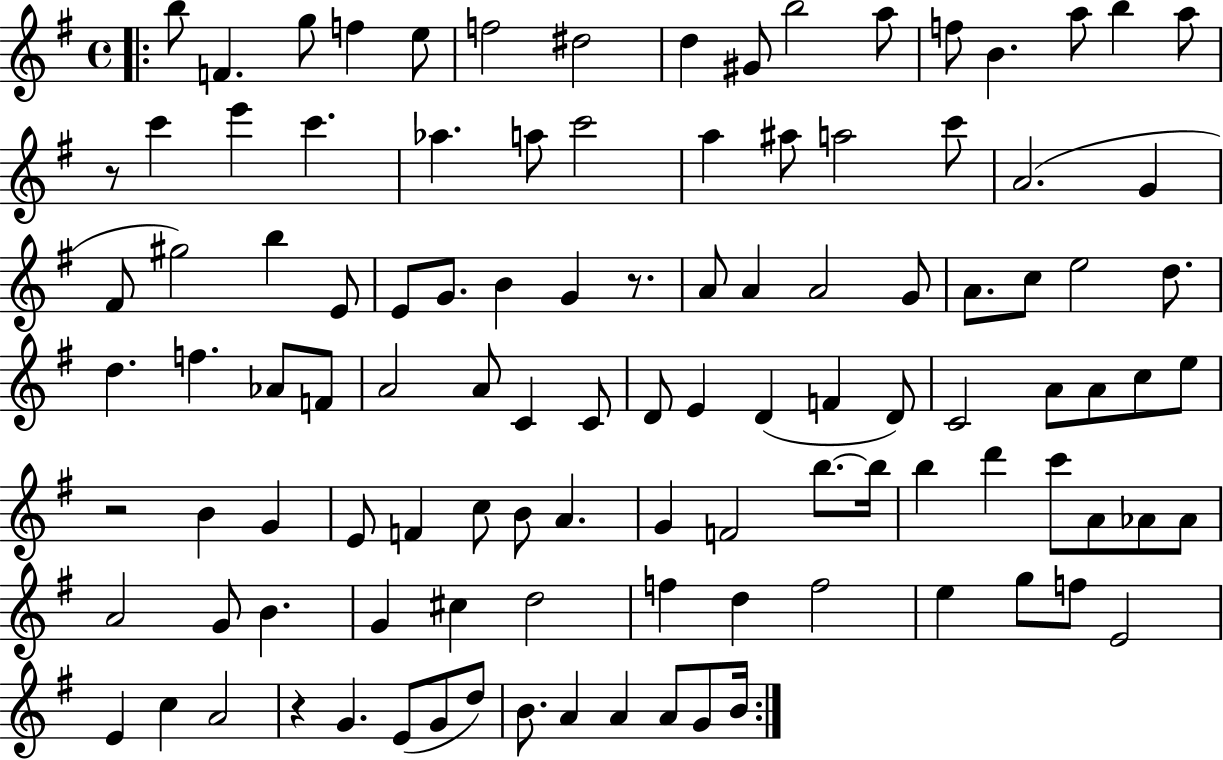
{
  \clef treble
  \time 4/4
  \defaultTimeSignature
  \key g \major
  \repeat volta 2 { \bar ".|:" b''8 f'4. g''8 f''4 e''8 | f''2 dis''2 | d''4 gis'8 b''2 a''8 | f''8 b'4. a''8 b''4 a''8 | \break r8 c'''4 e'''4 c'''4. | aes''4. a''8 c'''2 | a''4 ais''8 a''2 c'''8 | a'2.( g'4 | \break fis'8 gis''2) b''4 e'8 | e'8 g'8. b'4 g'4 r8. | a'8 a'4 a'2 g'8 | a'8. c''8 e''2 d''8. | \break d''4. f''4. aes'8 f'8 | a'2 a'8 c'4 c'8 | d'8 e'4 d'4( f'4 d'8) | c'2 a'8 a'8 c''8 e''8 | \break r2 b'4 g'4 | e'8 f'4 c''8 b'8 a'4. | g'4 f'2 b''8.~ b''16 | b''4 d'''4 c'''8 a'8 aes'8 aes'8 | \break a'2 g'8 b'4. | g'4 cis''4 d''2 | f''4 d''4 f''2 | e''4 g''8 f''8 e'2 | \break e'4 c''4 a'2 | r4 g'4. e'8( g'8 d''8) | b'8. a'4 a'4 a'8 g'8 b'16 | }
}